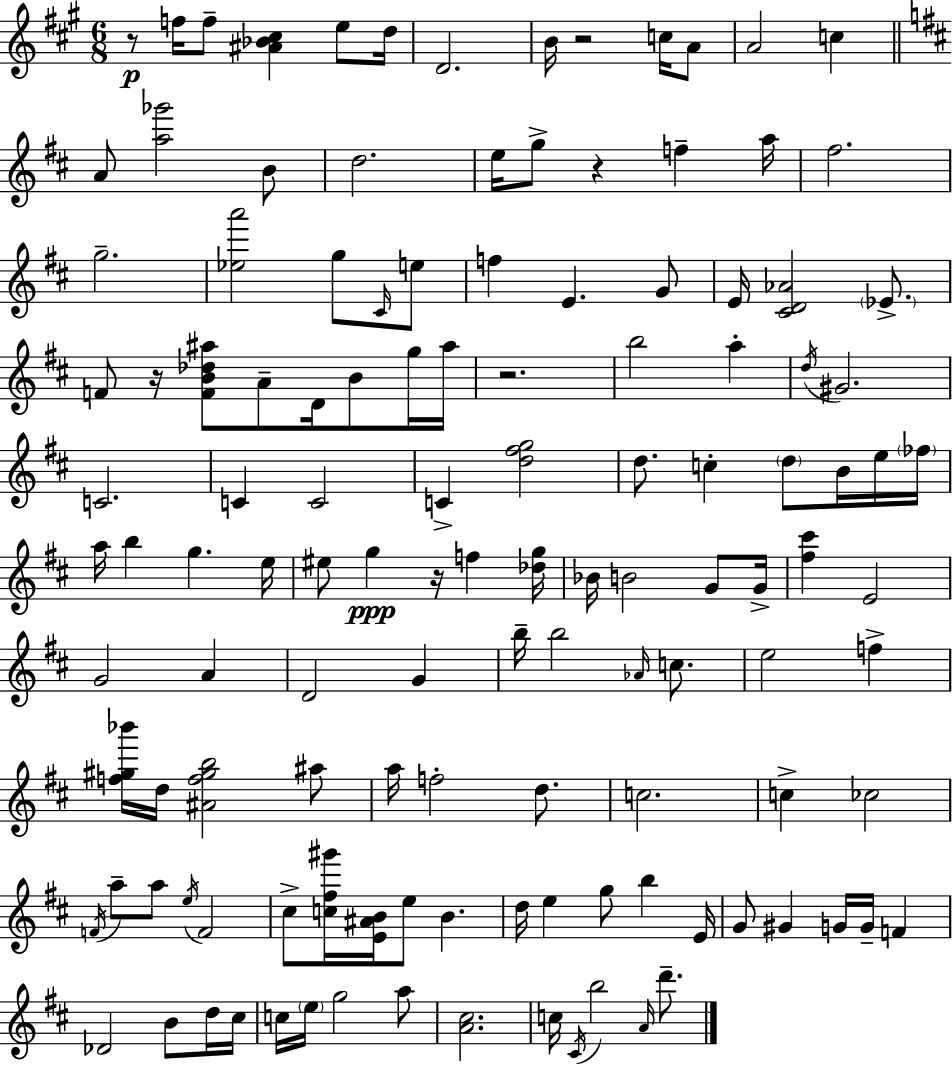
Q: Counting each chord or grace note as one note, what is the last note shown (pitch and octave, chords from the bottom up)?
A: D6